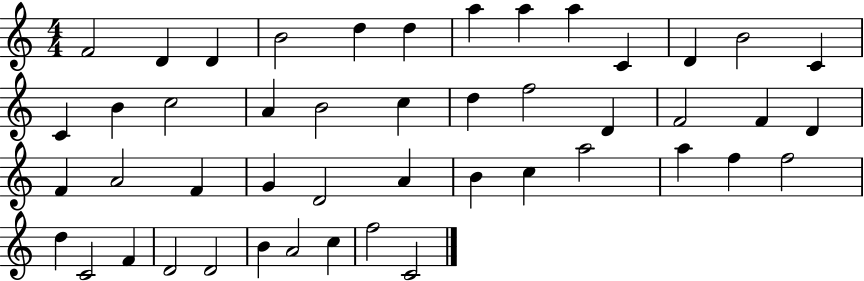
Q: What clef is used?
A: treble